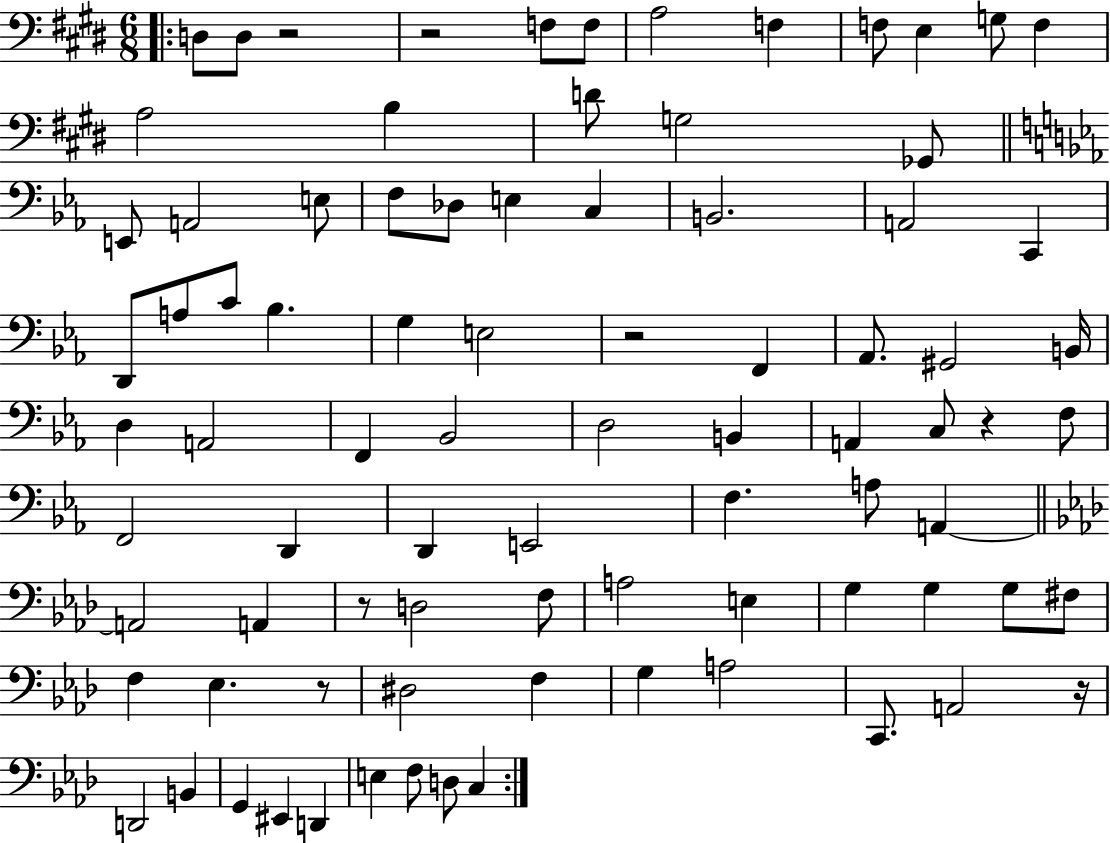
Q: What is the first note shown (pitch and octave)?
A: D3